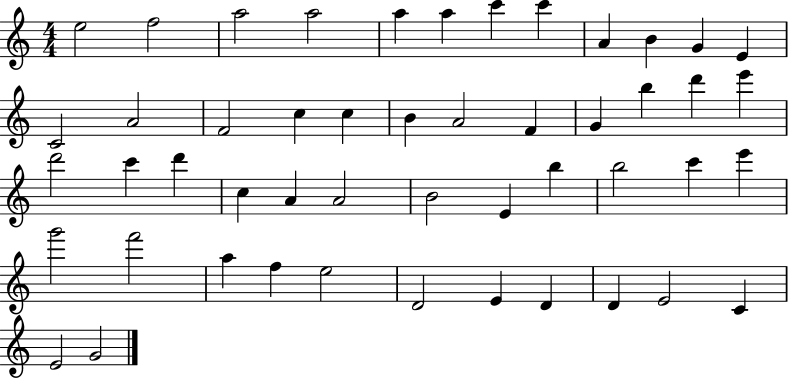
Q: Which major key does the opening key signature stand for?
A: C major